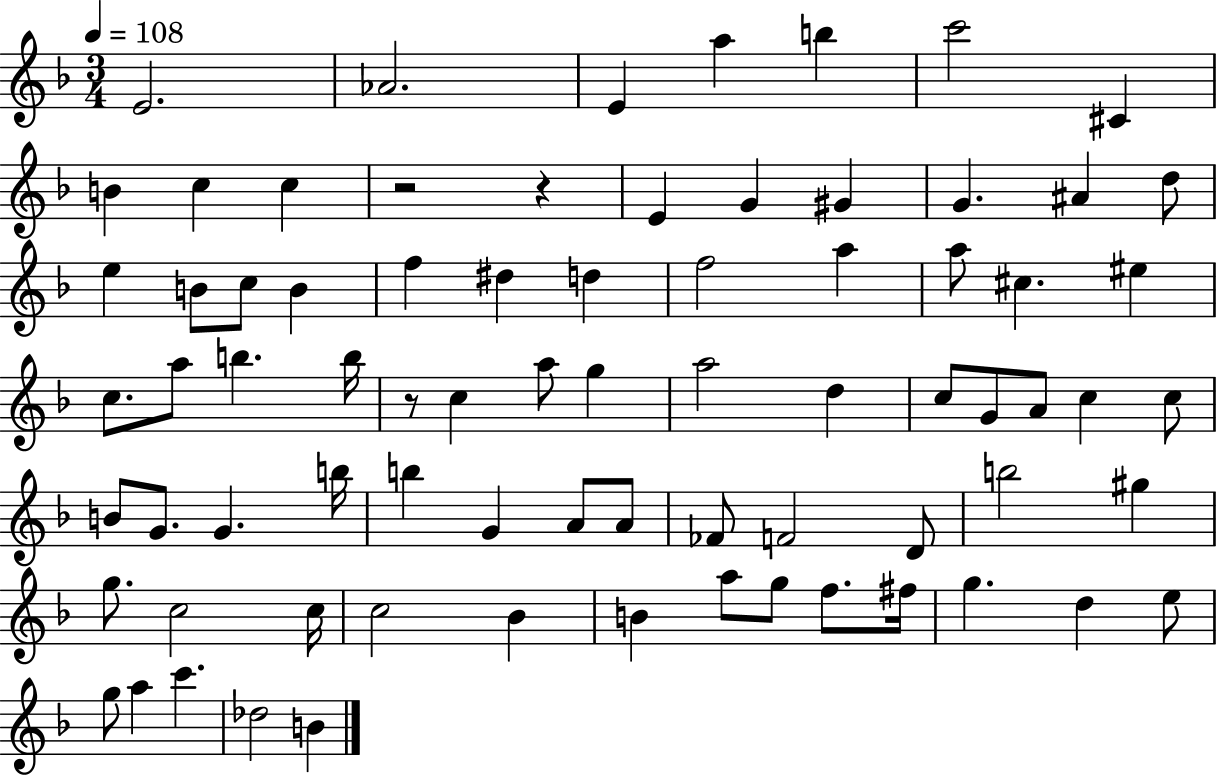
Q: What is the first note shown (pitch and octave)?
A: E4